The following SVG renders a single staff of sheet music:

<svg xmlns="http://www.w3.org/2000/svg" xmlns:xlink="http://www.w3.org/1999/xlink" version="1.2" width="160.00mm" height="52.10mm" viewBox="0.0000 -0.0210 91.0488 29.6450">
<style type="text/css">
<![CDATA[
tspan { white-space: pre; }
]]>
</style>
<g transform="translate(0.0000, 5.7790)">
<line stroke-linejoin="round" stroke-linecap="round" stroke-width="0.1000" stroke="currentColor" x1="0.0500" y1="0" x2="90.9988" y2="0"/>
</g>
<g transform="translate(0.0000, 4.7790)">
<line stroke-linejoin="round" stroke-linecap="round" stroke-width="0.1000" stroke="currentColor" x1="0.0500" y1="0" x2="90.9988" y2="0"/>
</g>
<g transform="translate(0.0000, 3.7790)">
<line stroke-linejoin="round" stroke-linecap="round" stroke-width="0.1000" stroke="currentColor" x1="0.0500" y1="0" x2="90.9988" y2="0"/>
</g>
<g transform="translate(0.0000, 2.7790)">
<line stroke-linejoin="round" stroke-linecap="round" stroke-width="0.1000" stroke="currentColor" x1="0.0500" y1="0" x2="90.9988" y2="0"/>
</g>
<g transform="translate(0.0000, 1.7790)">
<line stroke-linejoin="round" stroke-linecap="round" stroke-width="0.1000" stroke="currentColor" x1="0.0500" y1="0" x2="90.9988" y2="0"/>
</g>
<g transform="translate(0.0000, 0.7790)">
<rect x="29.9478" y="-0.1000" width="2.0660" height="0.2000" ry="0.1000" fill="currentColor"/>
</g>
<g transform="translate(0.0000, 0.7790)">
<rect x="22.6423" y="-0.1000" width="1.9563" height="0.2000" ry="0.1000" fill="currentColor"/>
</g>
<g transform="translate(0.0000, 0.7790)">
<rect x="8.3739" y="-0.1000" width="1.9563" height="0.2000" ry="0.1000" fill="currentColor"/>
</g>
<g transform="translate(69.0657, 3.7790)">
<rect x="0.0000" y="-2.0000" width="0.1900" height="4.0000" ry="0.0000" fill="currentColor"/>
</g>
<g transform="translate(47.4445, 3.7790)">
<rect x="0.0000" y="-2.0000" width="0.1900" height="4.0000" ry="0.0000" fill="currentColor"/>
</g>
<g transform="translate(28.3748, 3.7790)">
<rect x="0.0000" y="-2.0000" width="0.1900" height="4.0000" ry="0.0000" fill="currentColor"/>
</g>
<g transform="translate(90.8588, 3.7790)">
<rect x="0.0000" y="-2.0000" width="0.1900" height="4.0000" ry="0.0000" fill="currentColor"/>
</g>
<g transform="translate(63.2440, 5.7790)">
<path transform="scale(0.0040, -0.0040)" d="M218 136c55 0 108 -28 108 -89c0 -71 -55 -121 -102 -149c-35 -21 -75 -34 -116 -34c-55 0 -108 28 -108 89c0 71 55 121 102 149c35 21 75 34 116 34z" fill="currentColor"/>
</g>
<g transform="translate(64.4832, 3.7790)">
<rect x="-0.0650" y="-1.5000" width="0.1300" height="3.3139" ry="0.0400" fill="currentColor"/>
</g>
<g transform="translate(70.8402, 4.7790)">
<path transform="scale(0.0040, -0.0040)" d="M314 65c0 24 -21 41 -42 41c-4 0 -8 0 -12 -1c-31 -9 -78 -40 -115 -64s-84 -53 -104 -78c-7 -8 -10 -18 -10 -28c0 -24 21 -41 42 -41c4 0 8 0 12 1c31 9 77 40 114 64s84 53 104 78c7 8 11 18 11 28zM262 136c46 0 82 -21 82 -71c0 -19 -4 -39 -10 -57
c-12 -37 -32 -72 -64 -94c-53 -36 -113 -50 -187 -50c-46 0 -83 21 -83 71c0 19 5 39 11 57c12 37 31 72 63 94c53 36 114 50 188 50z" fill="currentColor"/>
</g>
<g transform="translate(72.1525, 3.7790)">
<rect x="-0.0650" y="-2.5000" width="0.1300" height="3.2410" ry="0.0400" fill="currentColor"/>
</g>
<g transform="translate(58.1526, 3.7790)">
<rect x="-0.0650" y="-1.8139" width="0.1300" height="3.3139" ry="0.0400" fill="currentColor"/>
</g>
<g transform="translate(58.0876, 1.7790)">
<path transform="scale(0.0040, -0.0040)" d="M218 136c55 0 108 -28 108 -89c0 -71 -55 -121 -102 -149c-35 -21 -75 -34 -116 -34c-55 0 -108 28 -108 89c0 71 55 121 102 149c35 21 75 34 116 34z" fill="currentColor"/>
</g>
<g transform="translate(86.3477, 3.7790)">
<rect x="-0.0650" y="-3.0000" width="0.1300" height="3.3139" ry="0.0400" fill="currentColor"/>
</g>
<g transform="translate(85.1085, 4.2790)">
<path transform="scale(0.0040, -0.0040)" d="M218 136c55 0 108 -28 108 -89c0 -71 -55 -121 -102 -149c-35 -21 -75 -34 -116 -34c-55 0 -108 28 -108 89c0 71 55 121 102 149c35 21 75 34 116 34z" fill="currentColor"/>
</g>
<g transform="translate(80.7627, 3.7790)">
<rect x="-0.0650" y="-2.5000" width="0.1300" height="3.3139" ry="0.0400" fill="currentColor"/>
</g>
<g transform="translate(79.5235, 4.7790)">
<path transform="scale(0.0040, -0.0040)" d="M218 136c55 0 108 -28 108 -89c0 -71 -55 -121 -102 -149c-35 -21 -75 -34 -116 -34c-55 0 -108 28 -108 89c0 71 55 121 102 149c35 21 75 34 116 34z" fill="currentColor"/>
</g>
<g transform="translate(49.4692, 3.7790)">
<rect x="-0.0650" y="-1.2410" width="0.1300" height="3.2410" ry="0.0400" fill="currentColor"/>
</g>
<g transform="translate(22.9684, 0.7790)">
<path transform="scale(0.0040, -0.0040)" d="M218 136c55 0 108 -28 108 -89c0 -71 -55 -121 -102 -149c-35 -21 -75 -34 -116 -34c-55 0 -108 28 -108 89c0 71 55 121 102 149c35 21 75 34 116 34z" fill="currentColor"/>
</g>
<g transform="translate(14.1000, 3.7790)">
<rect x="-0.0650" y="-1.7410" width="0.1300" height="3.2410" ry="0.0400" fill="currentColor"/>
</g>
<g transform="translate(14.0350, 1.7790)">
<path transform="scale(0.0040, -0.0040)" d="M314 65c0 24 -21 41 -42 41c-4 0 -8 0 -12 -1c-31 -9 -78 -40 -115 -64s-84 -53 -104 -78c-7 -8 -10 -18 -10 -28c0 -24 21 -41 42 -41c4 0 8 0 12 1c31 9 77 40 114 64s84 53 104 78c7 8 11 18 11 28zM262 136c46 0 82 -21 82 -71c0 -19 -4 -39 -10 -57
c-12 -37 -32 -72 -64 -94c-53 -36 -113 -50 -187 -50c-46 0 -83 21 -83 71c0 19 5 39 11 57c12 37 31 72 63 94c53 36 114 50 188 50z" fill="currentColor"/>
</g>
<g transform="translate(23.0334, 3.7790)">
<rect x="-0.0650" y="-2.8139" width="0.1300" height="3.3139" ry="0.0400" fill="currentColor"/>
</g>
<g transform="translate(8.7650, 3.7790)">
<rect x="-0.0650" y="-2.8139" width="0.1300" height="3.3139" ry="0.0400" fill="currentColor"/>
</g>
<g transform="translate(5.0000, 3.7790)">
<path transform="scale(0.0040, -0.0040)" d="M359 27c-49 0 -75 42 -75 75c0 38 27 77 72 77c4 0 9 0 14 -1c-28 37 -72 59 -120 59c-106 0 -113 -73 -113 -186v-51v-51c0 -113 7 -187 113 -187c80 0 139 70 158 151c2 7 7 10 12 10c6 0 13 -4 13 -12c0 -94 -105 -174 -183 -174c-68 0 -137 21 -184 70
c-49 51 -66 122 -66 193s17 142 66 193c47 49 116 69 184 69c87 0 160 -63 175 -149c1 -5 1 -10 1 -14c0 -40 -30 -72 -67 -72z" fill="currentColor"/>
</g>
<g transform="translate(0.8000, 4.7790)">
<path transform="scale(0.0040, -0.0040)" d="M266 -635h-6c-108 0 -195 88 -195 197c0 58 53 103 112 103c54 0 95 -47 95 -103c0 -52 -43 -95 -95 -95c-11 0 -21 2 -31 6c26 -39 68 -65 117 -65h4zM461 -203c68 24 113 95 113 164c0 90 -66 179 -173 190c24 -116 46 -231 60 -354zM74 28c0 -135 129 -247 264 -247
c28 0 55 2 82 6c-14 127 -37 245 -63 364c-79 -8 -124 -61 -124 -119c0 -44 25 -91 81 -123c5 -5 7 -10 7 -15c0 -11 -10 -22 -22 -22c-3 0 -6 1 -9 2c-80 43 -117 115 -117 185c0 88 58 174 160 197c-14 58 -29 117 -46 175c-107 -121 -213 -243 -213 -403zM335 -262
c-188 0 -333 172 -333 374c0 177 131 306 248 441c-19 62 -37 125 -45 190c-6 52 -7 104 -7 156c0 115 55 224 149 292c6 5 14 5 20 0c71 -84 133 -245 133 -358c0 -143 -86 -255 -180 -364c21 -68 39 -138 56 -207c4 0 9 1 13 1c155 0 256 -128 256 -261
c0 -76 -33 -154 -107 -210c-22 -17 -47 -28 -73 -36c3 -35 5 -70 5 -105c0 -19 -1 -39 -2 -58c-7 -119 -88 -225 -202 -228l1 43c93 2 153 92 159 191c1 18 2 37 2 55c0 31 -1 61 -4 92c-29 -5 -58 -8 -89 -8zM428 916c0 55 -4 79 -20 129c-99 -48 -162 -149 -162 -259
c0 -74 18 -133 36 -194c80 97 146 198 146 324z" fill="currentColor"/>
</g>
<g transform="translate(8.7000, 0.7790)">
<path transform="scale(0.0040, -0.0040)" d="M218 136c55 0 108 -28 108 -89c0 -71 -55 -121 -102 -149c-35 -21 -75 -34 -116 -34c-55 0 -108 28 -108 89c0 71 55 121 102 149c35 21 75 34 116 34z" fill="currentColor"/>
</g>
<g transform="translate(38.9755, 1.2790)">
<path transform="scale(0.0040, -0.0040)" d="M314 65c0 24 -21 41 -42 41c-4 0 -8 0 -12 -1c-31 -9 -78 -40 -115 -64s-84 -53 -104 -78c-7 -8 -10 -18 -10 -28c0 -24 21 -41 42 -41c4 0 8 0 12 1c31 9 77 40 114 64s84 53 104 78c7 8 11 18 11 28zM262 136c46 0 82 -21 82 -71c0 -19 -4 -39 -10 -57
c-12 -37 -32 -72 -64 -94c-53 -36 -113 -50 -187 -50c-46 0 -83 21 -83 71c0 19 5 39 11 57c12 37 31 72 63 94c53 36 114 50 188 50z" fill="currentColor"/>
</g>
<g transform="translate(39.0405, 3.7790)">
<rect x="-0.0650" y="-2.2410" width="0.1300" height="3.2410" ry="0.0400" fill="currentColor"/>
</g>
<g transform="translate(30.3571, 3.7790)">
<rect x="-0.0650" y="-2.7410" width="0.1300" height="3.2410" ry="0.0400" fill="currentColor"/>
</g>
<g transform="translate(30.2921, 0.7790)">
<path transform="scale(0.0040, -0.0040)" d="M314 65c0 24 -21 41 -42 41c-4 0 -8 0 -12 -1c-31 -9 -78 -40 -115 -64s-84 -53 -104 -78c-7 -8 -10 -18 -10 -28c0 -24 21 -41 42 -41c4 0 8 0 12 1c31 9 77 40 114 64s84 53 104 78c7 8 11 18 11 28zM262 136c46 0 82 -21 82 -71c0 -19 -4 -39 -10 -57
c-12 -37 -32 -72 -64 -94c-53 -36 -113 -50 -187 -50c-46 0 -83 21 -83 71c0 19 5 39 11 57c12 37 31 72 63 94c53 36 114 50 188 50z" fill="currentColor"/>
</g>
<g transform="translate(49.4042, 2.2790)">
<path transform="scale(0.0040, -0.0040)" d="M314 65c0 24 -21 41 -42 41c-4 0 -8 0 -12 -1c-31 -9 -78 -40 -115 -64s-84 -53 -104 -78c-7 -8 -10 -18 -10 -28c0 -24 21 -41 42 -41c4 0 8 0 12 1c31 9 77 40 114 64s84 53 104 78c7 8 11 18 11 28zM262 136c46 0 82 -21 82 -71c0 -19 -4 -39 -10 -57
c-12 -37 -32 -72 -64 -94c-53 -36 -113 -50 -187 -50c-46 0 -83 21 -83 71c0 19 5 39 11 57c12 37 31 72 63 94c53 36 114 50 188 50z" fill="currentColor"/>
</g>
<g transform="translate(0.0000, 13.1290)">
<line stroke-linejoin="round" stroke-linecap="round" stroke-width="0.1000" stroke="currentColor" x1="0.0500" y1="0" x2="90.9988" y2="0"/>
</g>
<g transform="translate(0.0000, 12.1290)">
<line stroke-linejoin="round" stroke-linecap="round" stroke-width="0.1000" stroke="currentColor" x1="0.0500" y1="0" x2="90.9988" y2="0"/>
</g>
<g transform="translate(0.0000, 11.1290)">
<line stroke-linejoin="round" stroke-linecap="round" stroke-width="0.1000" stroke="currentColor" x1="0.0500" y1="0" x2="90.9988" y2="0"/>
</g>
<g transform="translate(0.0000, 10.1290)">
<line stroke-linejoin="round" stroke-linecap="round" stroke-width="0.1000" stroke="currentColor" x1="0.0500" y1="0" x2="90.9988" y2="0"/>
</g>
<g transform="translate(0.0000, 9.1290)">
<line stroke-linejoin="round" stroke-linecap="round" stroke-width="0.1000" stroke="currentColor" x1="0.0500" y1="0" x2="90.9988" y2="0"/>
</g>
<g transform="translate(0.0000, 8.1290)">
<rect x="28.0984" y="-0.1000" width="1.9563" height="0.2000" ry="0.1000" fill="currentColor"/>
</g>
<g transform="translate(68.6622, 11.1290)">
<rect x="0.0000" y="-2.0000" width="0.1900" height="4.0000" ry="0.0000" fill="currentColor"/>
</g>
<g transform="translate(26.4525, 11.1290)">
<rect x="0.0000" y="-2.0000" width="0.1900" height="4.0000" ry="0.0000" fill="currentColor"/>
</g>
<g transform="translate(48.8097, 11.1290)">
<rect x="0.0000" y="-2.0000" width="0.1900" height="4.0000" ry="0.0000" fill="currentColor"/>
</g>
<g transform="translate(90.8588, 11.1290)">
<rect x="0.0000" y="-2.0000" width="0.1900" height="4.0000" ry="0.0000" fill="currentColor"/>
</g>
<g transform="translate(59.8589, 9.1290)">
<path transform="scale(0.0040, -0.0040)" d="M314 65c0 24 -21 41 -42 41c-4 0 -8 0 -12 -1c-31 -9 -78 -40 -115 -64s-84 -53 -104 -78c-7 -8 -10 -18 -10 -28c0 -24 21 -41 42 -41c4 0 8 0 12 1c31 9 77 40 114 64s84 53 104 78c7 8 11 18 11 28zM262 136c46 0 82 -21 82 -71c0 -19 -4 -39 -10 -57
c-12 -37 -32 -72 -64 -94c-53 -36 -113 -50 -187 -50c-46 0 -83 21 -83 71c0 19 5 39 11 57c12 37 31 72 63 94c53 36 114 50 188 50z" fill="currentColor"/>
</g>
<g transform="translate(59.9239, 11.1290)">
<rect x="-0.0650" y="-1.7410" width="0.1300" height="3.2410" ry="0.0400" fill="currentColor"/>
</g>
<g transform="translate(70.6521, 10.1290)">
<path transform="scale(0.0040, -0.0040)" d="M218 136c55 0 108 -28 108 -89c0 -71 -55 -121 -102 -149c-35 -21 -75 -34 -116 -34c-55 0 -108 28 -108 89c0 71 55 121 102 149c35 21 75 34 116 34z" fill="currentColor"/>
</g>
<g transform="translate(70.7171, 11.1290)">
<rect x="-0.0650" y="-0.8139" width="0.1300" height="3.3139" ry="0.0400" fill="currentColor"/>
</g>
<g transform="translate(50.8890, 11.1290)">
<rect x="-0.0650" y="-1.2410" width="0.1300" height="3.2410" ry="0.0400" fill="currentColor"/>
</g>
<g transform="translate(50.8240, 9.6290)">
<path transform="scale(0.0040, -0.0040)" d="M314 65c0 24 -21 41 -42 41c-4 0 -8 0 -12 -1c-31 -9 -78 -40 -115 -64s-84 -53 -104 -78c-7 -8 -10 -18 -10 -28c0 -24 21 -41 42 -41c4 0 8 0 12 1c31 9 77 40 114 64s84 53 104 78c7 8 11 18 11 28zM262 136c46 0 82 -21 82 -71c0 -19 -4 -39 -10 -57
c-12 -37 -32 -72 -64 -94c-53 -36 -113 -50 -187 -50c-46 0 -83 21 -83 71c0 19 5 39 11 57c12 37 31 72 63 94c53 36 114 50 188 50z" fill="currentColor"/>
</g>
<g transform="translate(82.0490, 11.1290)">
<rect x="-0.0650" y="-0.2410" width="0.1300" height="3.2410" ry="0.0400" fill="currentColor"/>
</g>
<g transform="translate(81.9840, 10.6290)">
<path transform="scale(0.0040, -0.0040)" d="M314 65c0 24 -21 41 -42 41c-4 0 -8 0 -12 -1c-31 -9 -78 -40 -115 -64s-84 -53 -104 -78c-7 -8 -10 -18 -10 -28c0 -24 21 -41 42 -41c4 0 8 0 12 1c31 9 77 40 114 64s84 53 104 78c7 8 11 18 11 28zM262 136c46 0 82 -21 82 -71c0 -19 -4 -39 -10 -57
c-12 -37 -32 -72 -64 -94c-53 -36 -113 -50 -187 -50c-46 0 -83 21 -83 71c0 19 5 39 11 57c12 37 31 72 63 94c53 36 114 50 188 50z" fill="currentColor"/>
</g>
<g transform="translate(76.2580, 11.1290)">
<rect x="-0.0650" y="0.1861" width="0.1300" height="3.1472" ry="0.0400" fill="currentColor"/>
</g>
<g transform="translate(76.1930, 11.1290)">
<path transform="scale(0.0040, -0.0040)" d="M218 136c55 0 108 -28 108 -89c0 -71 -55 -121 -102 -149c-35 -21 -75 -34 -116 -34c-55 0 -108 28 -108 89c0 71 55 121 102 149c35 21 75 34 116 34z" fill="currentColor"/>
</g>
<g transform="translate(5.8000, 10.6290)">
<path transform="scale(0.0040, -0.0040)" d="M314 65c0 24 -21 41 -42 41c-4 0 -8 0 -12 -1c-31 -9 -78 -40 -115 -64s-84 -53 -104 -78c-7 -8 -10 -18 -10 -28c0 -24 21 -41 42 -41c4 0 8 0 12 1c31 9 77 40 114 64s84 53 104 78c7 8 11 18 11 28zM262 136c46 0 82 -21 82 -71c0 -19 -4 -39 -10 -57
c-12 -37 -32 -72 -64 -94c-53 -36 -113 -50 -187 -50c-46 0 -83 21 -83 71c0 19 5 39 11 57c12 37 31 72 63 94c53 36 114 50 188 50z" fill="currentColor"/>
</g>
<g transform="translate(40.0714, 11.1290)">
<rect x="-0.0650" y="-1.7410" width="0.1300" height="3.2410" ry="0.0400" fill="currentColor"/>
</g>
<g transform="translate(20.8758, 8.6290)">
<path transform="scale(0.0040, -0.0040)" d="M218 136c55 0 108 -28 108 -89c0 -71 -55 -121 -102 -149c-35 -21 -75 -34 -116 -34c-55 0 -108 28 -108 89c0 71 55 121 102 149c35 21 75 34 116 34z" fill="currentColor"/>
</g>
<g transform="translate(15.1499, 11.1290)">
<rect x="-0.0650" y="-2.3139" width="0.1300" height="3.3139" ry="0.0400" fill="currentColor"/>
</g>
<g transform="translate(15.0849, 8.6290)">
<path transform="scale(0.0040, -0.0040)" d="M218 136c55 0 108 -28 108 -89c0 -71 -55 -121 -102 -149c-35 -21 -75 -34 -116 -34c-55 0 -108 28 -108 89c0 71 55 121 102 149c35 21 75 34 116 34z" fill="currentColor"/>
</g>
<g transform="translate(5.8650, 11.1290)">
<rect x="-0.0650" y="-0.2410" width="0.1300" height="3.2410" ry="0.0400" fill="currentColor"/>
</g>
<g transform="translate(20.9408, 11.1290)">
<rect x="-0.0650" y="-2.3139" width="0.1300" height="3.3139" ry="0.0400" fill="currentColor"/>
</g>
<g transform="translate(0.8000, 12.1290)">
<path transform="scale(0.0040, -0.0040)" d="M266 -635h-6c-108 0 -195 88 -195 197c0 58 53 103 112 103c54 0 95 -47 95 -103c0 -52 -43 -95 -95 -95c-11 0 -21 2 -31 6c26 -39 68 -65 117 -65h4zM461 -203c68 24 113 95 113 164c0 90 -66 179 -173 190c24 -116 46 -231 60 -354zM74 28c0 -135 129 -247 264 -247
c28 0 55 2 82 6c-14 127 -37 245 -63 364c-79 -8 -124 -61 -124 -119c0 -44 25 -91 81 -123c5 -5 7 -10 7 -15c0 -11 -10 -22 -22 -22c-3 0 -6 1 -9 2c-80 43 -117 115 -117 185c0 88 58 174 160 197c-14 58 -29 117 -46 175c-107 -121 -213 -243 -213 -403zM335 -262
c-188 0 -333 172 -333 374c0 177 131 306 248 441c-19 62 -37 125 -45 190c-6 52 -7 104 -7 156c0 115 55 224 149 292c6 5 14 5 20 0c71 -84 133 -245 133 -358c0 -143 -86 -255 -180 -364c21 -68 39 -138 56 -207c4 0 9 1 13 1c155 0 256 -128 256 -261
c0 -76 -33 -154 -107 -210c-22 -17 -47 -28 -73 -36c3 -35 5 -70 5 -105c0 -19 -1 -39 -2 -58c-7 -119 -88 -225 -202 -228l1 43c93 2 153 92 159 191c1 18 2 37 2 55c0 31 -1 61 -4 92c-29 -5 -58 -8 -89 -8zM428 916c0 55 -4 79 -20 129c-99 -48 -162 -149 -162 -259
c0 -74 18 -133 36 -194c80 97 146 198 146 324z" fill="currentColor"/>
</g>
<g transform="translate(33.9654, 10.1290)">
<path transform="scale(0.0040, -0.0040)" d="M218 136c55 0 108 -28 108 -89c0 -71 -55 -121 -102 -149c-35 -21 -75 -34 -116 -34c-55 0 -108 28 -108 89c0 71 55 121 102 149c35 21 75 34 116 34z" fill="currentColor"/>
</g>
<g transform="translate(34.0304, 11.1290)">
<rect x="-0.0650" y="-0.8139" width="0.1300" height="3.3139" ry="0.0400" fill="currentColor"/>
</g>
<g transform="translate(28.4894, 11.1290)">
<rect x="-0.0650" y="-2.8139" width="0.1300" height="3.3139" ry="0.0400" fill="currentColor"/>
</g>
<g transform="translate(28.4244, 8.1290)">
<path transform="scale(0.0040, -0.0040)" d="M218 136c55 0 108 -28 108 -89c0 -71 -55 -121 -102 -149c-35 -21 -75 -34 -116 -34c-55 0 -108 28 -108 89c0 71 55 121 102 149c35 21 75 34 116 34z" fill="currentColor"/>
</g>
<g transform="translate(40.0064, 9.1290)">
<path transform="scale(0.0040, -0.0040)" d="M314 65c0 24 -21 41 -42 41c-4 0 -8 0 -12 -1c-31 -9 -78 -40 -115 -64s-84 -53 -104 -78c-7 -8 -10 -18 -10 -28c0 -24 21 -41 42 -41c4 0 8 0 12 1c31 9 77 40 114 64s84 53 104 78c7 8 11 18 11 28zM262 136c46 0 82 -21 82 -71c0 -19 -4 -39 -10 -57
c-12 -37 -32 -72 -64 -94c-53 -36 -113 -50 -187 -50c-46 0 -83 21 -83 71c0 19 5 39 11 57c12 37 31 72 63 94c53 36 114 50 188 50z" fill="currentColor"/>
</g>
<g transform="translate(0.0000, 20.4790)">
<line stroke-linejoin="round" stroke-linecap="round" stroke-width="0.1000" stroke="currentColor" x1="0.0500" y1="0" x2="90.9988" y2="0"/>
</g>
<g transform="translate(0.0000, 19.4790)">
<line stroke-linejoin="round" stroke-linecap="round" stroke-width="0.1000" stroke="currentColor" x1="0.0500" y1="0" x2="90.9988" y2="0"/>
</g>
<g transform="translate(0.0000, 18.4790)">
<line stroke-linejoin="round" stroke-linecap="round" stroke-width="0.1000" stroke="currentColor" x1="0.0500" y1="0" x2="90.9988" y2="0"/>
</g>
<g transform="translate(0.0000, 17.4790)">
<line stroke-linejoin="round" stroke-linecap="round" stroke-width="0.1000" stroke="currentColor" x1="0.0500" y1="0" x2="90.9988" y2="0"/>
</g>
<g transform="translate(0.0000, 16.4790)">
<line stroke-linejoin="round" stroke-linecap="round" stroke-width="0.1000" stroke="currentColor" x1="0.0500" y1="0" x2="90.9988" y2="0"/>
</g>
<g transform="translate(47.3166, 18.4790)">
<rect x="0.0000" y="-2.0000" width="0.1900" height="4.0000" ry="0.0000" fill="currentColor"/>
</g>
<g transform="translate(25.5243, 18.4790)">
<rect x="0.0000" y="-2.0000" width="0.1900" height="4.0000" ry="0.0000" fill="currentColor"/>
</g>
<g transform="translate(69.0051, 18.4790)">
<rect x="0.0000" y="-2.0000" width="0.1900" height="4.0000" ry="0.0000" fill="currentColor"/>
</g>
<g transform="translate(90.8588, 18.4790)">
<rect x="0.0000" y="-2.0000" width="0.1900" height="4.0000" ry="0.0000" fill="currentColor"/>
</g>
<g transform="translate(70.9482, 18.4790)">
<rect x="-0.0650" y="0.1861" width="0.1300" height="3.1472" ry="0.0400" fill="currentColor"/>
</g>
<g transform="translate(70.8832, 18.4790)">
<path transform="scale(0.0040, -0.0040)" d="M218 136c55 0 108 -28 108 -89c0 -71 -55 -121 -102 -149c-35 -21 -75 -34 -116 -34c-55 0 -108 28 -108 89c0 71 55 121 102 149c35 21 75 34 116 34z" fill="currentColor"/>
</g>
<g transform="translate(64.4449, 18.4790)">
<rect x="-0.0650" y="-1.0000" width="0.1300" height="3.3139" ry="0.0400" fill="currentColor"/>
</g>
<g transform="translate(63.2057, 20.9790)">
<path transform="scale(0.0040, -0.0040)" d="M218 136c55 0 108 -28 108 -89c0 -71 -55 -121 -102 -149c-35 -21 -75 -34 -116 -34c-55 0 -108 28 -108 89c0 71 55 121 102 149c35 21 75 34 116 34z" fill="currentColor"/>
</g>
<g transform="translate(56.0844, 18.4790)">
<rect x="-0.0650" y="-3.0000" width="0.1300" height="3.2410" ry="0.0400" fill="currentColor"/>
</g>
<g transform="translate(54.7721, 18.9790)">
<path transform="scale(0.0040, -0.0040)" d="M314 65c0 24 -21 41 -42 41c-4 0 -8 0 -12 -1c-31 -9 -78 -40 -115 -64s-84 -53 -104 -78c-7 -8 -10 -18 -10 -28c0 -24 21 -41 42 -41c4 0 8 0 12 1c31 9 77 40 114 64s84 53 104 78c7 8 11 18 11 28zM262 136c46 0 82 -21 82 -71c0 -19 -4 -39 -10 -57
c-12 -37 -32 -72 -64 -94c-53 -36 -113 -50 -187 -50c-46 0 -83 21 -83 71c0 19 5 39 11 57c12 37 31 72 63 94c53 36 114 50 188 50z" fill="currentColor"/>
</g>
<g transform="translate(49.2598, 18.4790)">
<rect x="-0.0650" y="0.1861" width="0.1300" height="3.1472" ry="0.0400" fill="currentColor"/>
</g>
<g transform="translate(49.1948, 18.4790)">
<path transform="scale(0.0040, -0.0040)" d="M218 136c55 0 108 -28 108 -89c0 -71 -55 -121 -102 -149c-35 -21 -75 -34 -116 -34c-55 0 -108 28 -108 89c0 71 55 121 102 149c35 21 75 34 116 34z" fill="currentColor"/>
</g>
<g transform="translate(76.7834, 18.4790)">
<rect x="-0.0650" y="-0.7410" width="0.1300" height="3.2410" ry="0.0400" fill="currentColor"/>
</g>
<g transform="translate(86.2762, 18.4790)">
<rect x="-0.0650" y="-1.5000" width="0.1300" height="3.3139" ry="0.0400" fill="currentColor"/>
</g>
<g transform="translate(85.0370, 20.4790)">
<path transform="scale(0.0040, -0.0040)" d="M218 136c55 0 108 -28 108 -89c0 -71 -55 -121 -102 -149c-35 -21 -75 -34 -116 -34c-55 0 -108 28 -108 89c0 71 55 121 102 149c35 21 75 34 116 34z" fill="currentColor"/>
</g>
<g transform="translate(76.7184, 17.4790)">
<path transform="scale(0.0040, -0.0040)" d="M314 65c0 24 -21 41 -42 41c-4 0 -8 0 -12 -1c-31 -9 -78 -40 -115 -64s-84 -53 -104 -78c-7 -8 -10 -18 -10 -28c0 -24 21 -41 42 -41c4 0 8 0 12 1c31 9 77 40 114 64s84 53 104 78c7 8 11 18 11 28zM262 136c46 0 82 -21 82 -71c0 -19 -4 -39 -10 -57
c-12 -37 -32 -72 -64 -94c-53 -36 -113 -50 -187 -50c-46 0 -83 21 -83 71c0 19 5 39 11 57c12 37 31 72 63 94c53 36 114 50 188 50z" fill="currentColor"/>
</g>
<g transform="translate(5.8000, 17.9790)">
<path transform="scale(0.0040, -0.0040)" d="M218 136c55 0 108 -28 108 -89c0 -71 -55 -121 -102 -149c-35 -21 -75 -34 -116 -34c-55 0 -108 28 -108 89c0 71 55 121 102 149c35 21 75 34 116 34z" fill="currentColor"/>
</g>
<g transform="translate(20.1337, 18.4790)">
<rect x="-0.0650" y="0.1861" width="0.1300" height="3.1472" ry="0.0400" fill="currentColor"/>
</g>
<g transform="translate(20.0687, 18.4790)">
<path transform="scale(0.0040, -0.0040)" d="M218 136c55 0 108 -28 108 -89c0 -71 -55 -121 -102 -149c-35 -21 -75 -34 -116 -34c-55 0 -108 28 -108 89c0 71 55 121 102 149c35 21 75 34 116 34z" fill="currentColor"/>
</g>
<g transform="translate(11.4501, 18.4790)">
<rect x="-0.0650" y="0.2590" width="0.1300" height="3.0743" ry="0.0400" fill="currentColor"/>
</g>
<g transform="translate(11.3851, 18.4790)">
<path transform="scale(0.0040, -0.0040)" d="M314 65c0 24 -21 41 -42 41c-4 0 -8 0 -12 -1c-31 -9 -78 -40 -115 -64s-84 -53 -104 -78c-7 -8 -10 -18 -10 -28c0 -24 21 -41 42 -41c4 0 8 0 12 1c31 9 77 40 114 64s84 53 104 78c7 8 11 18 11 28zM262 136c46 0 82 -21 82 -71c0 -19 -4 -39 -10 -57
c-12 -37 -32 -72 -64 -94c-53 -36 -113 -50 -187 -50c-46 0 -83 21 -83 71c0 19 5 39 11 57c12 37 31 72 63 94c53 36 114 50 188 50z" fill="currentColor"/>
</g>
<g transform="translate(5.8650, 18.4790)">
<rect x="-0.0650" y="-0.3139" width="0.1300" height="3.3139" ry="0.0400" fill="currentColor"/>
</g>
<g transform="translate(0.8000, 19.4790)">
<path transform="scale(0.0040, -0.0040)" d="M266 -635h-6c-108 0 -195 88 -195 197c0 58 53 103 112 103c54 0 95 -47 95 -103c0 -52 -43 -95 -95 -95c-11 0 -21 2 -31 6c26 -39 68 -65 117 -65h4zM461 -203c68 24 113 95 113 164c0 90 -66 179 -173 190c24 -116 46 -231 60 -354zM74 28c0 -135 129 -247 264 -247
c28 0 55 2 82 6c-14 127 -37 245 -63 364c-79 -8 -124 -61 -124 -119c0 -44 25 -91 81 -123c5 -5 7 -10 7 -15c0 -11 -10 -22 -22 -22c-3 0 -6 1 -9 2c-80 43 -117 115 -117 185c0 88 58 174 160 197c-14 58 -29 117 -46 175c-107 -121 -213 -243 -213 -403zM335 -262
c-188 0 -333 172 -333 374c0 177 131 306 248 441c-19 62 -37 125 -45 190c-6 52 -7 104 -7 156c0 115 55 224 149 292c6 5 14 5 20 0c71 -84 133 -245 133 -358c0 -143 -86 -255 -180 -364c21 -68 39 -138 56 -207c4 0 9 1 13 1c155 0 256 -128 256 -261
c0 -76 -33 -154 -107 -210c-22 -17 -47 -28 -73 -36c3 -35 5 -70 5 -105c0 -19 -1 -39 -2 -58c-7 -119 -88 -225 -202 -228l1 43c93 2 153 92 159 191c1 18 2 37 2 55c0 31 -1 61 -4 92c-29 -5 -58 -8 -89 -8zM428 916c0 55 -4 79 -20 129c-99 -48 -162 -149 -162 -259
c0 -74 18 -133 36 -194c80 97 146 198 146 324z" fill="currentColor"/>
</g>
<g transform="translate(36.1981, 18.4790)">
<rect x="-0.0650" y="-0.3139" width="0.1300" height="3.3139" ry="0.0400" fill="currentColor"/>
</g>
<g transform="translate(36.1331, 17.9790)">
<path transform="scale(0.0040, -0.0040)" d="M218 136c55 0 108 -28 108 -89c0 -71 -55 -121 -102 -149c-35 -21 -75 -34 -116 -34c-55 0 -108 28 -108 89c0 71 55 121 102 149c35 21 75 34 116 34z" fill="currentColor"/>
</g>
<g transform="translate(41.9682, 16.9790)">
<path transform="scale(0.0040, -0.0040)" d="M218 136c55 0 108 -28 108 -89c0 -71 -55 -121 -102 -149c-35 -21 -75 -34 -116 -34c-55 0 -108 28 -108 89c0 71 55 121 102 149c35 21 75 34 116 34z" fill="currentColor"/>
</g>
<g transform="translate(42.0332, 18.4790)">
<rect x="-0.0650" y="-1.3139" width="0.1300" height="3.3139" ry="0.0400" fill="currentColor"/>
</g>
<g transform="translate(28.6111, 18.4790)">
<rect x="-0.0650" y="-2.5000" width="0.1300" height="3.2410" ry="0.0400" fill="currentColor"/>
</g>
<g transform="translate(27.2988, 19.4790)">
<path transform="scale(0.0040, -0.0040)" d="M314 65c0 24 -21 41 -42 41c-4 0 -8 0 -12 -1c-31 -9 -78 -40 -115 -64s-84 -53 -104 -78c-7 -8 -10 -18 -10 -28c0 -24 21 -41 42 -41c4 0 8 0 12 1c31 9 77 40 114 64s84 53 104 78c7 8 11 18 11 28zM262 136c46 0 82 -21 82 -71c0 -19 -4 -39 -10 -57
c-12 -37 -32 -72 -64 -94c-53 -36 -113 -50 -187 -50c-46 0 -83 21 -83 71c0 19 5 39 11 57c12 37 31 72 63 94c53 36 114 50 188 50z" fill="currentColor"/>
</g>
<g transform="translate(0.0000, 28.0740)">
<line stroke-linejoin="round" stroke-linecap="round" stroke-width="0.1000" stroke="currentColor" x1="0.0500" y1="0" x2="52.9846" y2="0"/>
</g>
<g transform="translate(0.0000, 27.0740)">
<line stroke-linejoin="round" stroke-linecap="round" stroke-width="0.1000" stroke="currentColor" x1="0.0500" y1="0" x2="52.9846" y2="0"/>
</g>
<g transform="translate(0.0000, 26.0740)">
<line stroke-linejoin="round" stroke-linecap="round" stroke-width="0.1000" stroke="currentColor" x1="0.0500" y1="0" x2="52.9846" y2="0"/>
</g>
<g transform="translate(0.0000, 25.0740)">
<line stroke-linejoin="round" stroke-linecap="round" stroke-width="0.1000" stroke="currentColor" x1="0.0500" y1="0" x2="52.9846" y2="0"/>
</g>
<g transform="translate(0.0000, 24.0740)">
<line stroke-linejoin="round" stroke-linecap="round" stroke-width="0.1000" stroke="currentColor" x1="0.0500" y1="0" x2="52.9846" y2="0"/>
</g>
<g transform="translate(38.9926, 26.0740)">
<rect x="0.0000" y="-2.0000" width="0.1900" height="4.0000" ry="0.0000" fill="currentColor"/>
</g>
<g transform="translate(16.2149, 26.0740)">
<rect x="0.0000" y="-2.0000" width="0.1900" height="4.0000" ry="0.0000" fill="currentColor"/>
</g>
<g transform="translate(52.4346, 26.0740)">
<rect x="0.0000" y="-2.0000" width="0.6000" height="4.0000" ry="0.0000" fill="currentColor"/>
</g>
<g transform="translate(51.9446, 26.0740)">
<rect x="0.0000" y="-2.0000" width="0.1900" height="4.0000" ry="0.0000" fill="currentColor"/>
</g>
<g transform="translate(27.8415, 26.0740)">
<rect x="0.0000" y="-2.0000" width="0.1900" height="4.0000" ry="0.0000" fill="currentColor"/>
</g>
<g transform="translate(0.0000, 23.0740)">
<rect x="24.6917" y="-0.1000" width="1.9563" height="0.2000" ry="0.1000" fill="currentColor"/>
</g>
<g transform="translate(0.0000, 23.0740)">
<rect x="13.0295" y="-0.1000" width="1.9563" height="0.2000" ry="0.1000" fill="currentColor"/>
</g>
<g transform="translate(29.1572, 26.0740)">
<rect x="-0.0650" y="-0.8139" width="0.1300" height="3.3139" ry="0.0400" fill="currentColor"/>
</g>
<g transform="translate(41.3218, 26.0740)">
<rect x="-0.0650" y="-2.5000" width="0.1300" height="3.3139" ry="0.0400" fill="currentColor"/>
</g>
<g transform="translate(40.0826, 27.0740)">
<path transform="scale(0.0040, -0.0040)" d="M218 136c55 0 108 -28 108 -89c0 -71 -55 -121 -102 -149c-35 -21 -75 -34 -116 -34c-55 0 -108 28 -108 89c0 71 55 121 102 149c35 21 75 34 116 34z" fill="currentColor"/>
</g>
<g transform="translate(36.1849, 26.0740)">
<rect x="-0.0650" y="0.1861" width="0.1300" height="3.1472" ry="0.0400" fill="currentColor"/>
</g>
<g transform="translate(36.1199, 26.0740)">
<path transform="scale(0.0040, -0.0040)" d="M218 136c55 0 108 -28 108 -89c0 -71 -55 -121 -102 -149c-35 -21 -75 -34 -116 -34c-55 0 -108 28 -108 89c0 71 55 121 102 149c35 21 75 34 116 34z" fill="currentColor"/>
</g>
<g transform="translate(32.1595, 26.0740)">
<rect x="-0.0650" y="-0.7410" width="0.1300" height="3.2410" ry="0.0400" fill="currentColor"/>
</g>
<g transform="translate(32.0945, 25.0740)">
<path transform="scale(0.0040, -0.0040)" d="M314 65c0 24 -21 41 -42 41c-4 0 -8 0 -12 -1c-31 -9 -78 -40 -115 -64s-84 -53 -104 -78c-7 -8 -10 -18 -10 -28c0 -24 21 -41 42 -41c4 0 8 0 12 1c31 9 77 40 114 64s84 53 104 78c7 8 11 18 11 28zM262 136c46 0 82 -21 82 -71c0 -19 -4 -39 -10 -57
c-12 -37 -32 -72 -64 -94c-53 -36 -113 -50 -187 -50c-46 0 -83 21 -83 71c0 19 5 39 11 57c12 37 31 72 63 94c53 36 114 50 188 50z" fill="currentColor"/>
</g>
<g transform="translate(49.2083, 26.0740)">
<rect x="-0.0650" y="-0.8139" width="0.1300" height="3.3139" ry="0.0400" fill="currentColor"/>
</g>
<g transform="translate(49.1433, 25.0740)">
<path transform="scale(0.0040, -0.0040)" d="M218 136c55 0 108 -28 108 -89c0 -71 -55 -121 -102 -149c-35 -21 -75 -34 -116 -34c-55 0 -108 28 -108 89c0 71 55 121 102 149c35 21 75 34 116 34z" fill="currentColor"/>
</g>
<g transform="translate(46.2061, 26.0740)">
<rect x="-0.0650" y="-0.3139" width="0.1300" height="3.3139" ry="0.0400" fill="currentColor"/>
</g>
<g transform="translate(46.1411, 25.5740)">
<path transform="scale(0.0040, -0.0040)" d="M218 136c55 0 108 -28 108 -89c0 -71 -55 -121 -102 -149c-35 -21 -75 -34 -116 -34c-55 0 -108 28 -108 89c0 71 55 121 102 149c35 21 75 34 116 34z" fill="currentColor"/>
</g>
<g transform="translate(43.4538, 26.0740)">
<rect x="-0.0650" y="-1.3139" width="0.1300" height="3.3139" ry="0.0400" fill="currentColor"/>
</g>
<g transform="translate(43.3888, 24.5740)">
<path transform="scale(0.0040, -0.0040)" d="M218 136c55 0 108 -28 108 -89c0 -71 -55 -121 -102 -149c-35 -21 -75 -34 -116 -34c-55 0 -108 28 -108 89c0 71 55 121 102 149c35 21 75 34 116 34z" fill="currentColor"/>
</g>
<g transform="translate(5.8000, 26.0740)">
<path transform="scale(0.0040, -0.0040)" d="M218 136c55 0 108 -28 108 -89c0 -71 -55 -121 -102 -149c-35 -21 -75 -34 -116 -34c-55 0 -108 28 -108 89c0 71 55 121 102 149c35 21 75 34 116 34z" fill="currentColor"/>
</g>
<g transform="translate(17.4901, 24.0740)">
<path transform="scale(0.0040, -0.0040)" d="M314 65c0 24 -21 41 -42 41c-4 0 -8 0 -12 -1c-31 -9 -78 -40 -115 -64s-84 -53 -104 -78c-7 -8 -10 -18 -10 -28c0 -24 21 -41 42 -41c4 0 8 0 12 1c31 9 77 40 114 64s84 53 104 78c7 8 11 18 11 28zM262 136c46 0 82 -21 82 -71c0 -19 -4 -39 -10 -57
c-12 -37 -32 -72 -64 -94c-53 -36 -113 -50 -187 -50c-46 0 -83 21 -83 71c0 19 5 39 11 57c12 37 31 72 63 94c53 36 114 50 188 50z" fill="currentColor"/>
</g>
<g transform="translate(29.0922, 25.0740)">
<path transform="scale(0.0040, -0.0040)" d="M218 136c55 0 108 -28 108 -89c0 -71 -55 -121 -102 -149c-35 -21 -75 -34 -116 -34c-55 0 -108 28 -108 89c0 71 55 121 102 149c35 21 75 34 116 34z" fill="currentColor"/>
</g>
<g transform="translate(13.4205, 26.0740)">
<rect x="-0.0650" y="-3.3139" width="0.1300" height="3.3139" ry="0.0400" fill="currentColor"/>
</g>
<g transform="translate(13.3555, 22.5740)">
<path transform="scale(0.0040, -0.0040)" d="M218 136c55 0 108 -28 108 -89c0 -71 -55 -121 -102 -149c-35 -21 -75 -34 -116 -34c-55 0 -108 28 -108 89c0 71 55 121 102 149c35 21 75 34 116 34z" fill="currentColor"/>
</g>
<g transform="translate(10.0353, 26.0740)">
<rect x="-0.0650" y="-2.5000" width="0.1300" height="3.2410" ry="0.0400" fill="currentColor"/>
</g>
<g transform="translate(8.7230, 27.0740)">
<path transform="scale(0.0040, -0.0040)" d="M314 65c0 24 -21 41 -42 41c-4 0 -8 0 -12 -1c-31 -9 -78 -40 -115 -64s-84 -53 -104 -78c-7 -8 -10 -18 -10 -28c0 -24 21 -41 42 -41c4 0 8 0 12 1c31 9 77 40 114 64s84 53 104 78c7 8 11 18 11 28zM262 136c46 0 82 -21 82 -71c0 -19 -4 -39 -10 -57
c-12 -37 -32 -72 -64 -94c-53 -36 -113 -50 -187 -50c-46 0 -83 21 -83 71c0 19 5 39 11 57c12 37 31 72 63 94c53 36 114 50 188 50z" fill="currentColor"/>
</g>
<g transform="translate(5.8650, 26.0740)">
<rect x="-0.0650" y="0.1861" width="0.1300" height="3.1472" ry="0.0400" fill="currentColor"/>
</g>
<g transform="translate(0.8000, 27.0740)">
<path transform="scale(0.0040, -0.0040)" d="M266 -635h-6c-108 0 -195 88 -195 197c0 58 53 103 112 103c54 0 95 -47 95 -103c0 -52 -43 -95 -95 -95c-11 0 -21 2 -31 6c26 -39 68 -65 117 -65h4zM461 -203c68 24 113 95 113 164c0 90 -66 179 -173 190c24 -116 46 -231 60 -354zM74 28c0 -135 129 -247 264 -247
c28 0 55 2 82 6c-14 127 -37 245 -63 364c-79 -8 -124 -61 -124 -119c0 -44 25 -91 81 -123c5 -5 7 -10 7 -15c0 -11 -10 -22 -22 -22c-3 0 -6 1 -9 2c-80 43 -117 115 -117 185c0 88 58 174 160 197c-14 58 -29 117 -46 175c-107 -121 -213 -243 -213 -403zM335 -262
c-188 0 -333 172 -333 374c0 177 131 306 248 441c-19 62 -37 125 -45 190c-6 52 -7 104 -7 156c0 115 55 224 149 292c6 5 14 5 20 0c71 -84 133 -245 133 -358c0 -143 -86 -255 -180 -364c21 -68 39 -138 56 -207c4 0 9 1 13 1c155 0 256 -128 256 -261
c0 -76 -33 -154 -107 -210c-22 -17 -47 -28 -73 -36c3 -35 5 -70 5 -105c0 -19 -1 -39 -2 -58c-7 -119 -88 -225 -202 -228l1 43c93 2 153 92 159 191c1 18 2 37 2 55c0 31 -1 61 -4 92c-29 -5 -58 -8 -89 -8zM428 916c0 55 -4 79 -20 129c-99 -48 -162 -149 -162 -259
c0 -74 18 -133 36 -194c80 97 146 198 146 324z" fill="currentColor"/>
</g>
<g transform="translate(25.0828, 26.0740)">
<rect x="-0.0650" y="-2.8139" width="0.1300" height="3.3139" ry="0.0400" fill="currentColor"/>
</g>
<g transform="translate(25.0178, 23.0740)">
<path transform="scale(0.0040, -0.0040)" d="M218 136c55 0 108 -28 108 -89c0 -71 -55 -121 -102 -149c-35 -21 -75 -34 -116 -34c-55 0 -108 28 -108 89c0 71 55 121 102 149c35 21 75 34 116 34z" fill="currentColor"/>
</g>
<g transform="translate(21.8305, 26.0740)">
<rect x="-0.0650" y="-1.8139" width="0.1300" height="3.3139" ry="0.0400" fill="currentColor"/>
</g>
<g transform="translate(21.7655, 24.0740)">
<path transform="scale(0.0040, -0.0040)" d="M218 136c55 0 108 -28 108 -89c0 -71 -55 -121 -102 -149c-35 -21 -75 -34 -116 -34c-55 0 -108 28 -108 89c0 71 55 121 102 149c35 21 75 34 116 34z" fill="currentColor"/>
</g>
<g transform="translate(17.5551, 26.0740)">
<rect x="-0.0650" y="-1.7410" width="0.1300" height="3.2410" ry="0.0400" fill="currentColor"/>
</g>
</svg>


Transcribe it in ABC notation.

X:1
T:
M:C
L:1/8
K:C
a2 f4 a2 | a4 g4 | e4 f2 E2 | G4 G2 A2 |
c4 g2 g2 | a2 d2 f4 | e4 f4 | d2 B2 c4 |
c2 B4 B2 | G4 c2 e2 | B2 A4 D2 | B2 d4 E2 |
B2 G4 b2 | f4 f2 a2 | d2 d4 B2 | G2 e2 c2 d2 |]